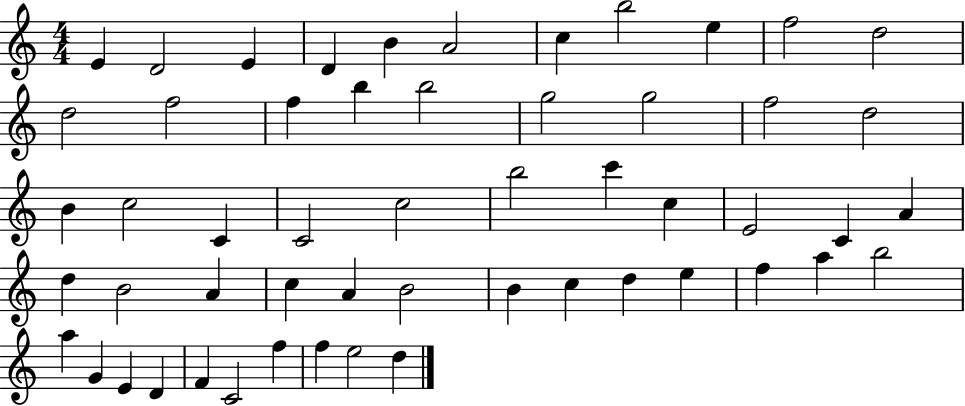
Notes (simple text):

E4/q D4/h E4/q D4/q B4/q A4/h C5/q B5/h E5/q F5/h D5/h D5/h F5/h F5/q B5/q B5/h G5/h G5/h F5/h D5/h B4/q C5/h C4/q C4/h C5/h B5/h C6/q C5/q E4/h C4/q A4/q D5/q B4/h A4/q C5/q A4/q B4/h B4/q C5/q D5/q E5/q F5/q A5/q B5/h A5/q G4/q E4/q D4/q F4/q C4/h F5/q F5/q E5/h D5/q